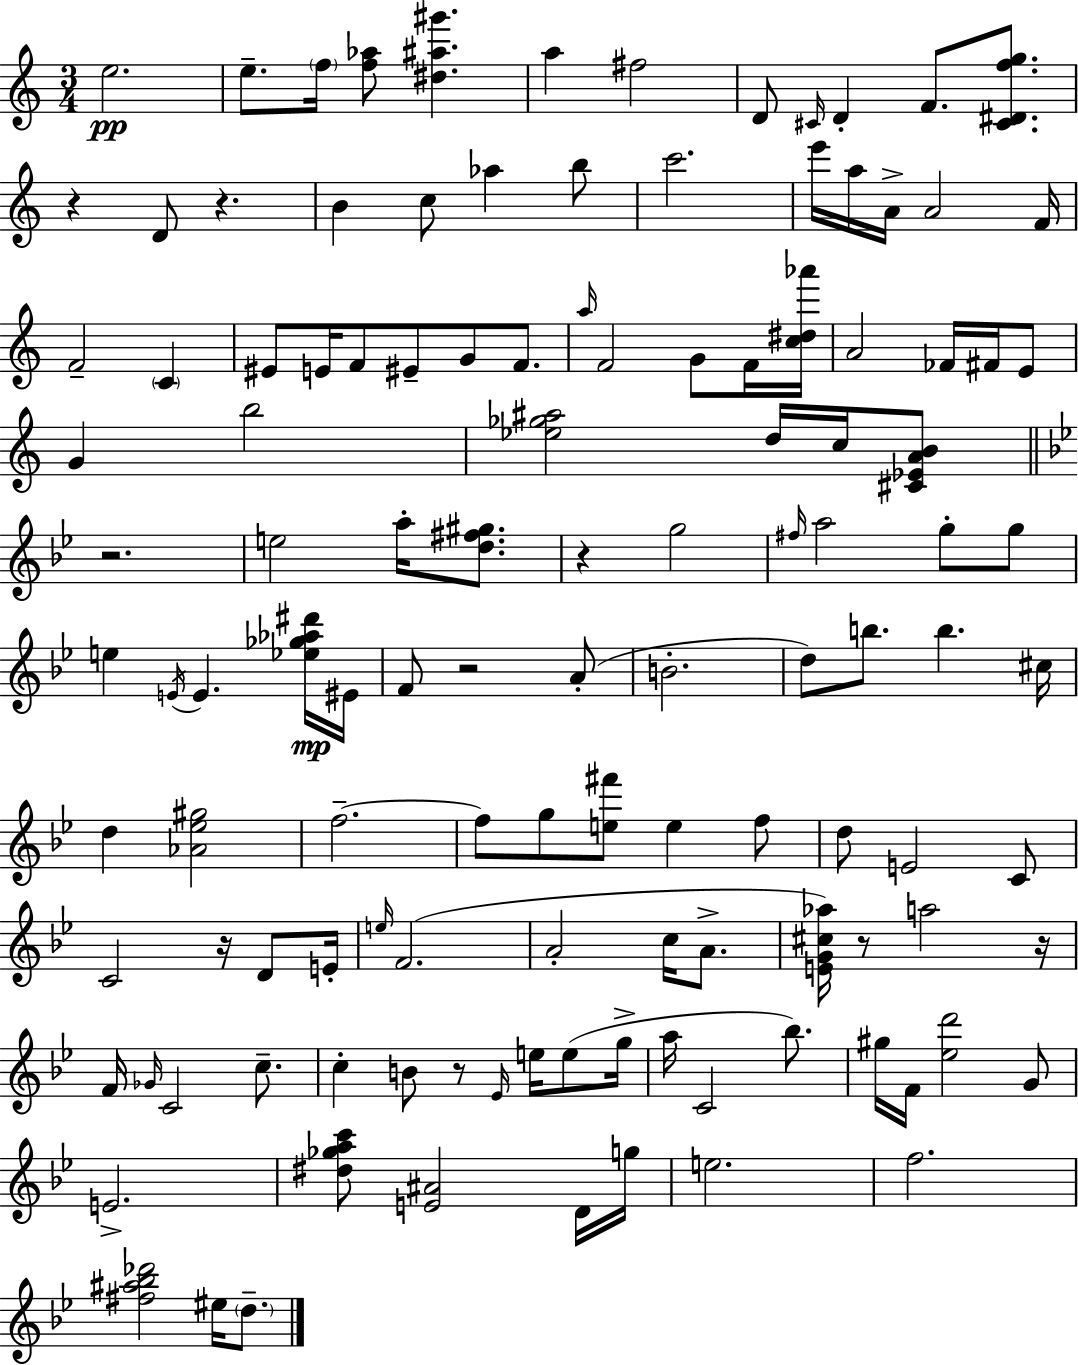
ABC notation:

X:1
T:
M:3/4
L:1/8
K:Am
!pp!e6 | !tenuto!e3/2 f/2 [f_a] [^d^a^g']3 | a2 ^f4 | D {^C/2} .D2 F3/2 [^C^Dfg]3/2 |
z2 D z3 | B2 c _a2 b | c'6 | e'/2 a/2 !accent!A/2 A4 F/2 |
!tenuto!F4 C2 | ^E =E/2 F !tenuto!^E G F3/2 | {a/2} F4 G F/2 [c^d_a']/2 | A4 _F/2 ^F/2 E |
G2 b4 | [_e_g^a]4 d/2 c/2 [^C_E=AB] ||
K:Gm
z6 | =e4 .a/2 [d^f^g]3/2 | z2 g4 | {^f/2} a4 .g g |
=e2 {/=E/2} =E3 !mp![_e_g_a^d']/2 ^E/2 | F z4 (.A | .=B6 | d) =b3/2 =b3 ^c/2 |
d2 [_Ae^g]4 | !tenuto!f6- | f g [=e^f'] =e2 =f | d =E4 C |
C4 z/2 D .=E/2 | {=e/2} (F6 | .A4 c/2 !accent!A3/2 | [=EG^c_a]/2) z =a4 z/2 |
F/2 {_G/2} C4 !tenuto!c3/2 | .c2 =B z {E/2} =e/2 (=e !accent!g/2 | a/2 C4 b3/2) | ^g/2 F/2 [ed']4 =G |
!accent!=E6 | [^d_gac'] [=E^A]4 =D/2 =g/2 | =e6 | f6 |
[^f^ab_d']4 ^e/2 !tenuto!=d3/2 |]